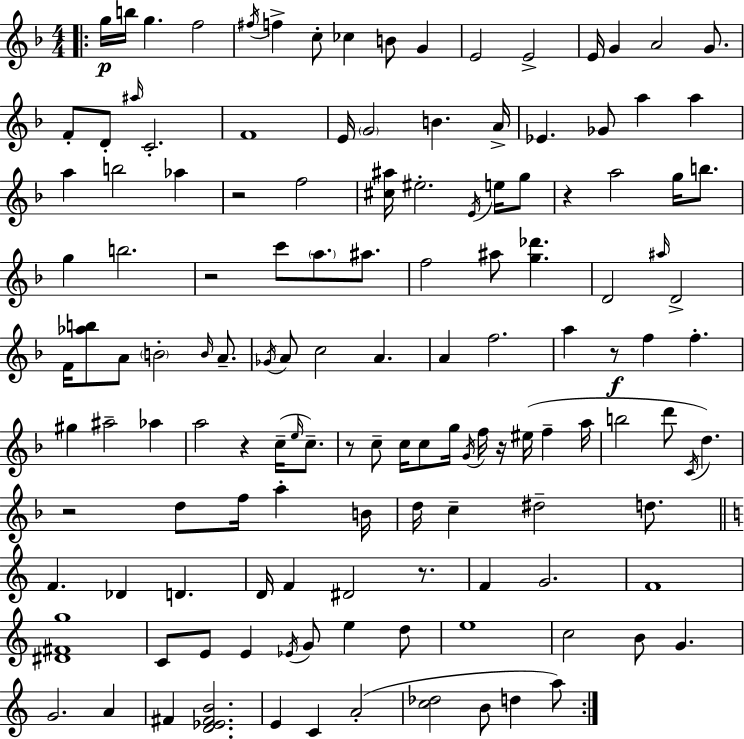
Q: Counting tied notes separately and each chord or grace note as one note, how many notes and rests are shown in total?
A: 136